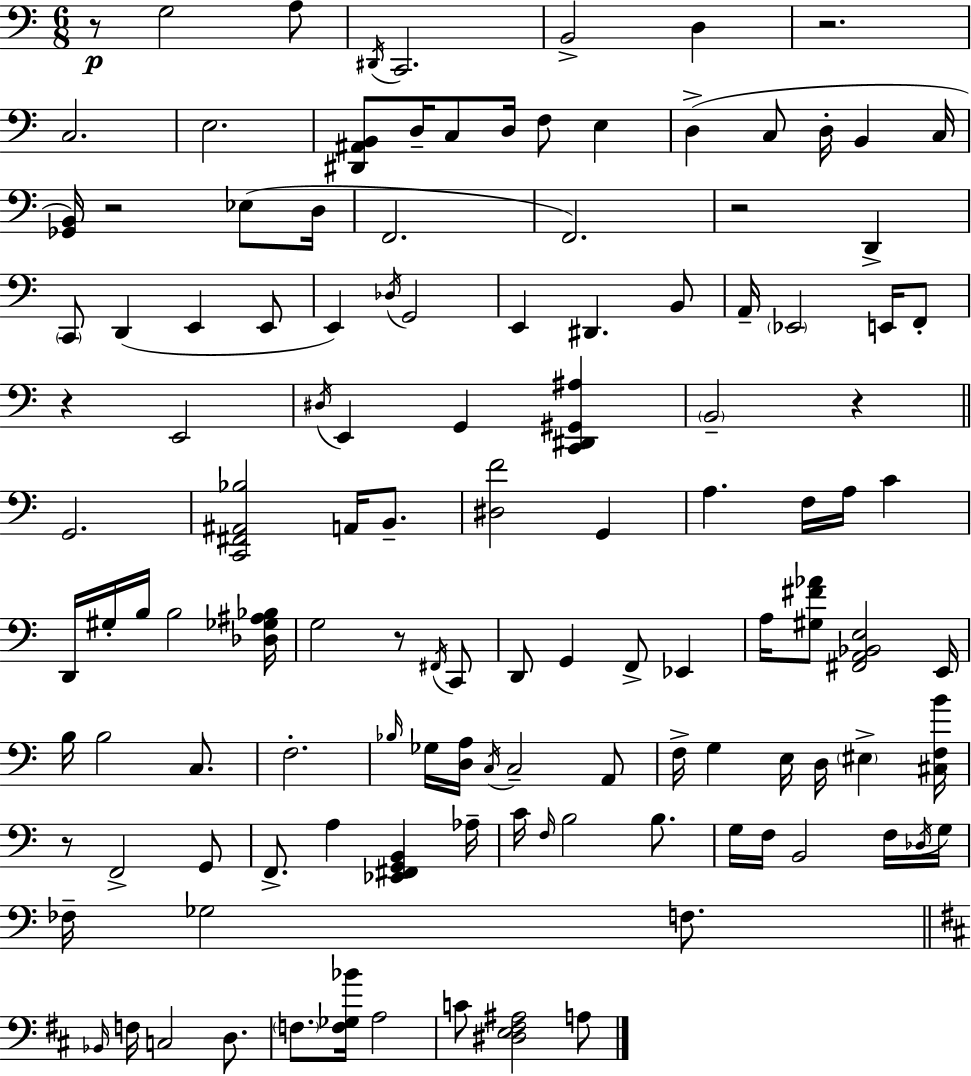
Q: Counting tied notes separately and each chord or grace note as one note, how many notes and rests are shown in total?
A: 124